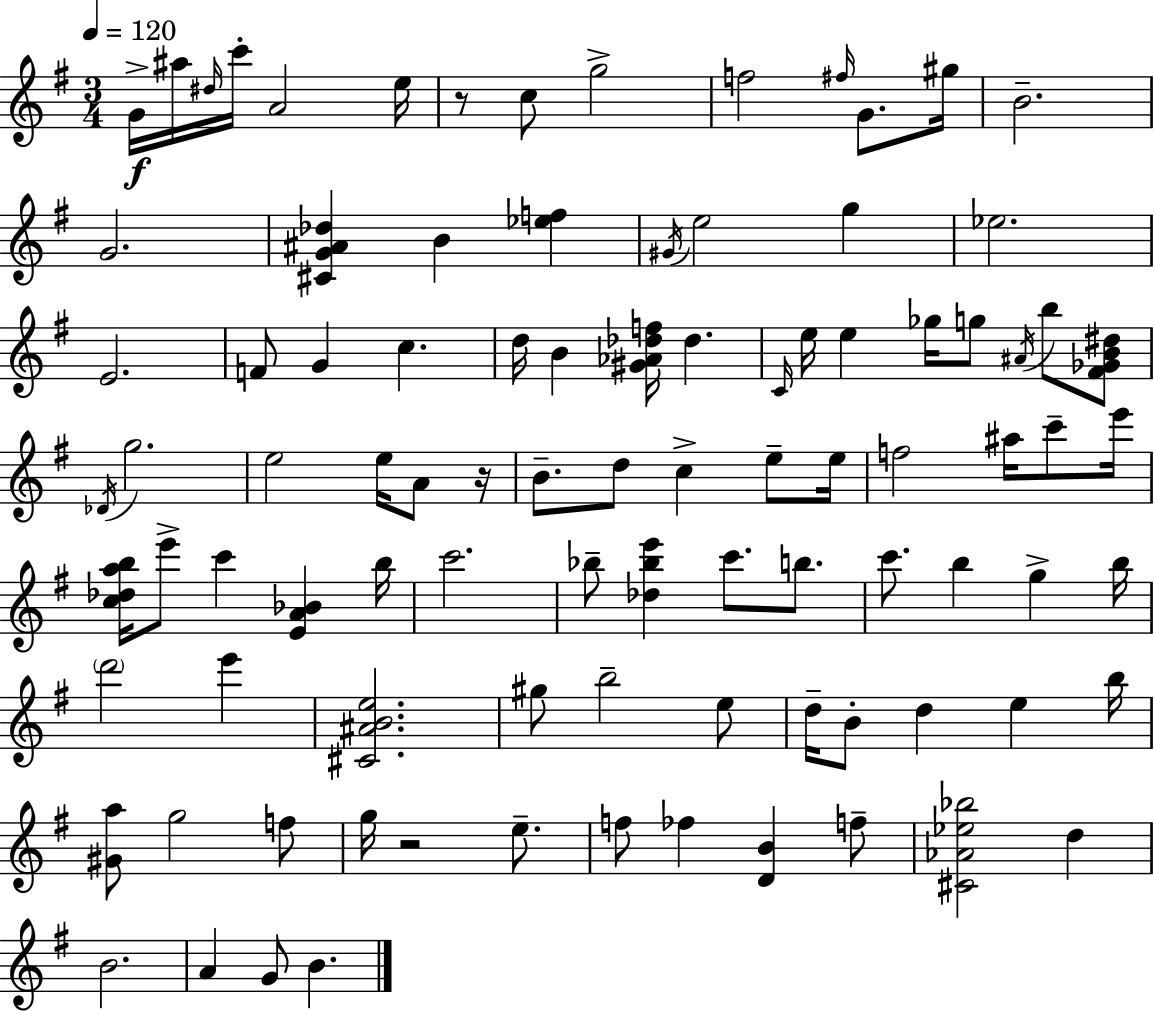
{
  \clef treble
  \numericTimeSignature
  \time 3/4
  \key g \major
  \tempo 4 = 120
  g'16->\f ais''16 \grace { dis''16 } c'''16-. a'2 e''16 | r8 c''8 g''2-> | f''2 \grace { fis''16 } g'8. gis''16 | b'2.-- | \break g'2. | <cis' g' ais' des''>4 b'4 <ees'' f''>4 | \acciaccatura { gis'16 } e''2 g''4 | ees''2. | \break e'2. | f'8 g'4 c''4. | d''16 b'4 <gis' aes' des'' f''>16 des''4. | \grace { c'16 } e''16 e''4 ges''16 g''8 \acciaccatura { ais'16 } b''8 <fis' ges' b' dis''>8 | \break \acciaccatura { des'16 } g''2. | e''2 e''16 a'8 r16 | b'8.-- d''8 c''4-> e''8-- e''16 | f''2 ais''16 c'''8-- e'''16 | \break <c'' des'' a'' b''>16 e'''8-> c'''4 <e' a' bes'>4 b''16 | c'''2. | bes''8-- <des'' bes'' e'''>4 c'''8. b''8. | c'''8. b''4 g''4-> b''16 | \break \parenthesize d'''2 e'''4 | <cis' ais' b' e''>2. | gis''8 b''2-- e''8 | d''16-- b'8-. d''4 e''4 b''16 | \break <gis' a''>8 g''2 f''8 | g''16 r2 e''8.-- | f''8 fes''4 <d' b'>4 f''8-- | <cis' aes' ees'' bes''>2 d''4 | \break b'2. | a'4 g'8 b'4. | \bar "|."
}